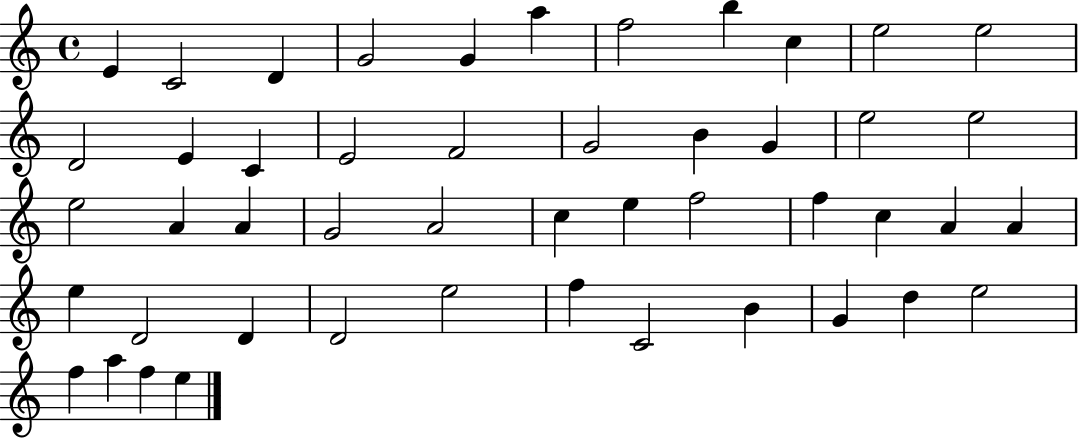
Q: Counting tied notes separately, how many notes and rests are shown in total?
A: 48